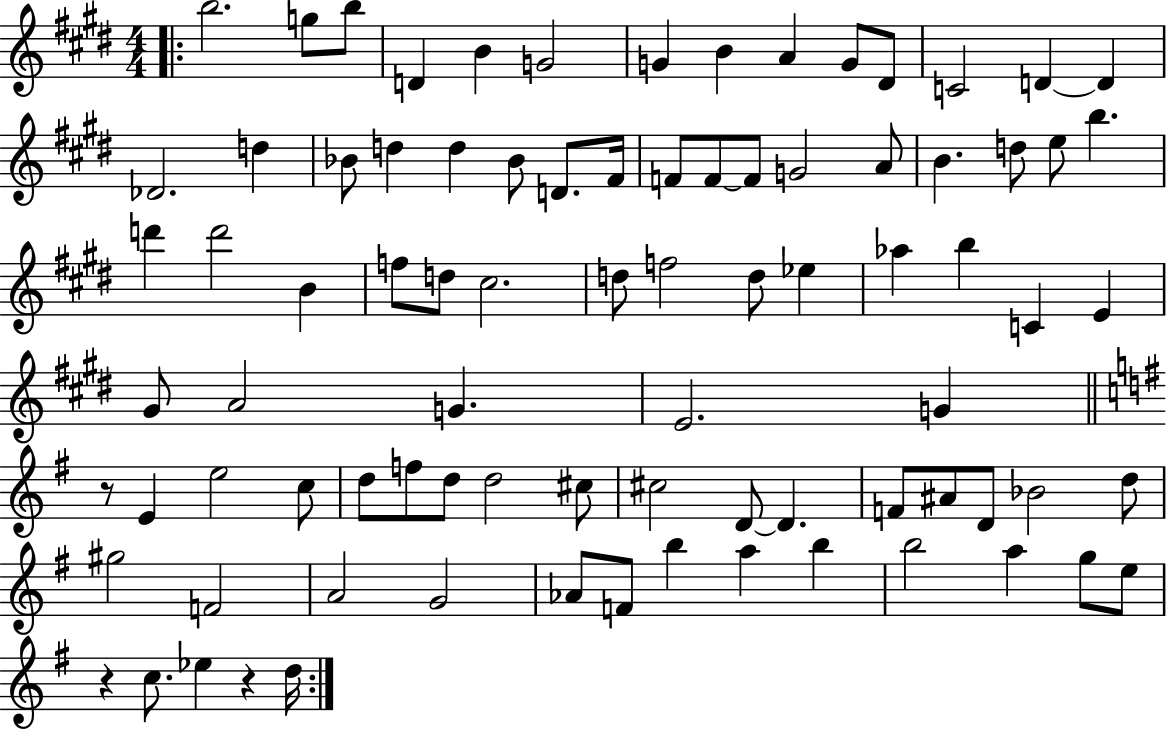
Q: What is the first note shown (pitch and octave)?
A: B5